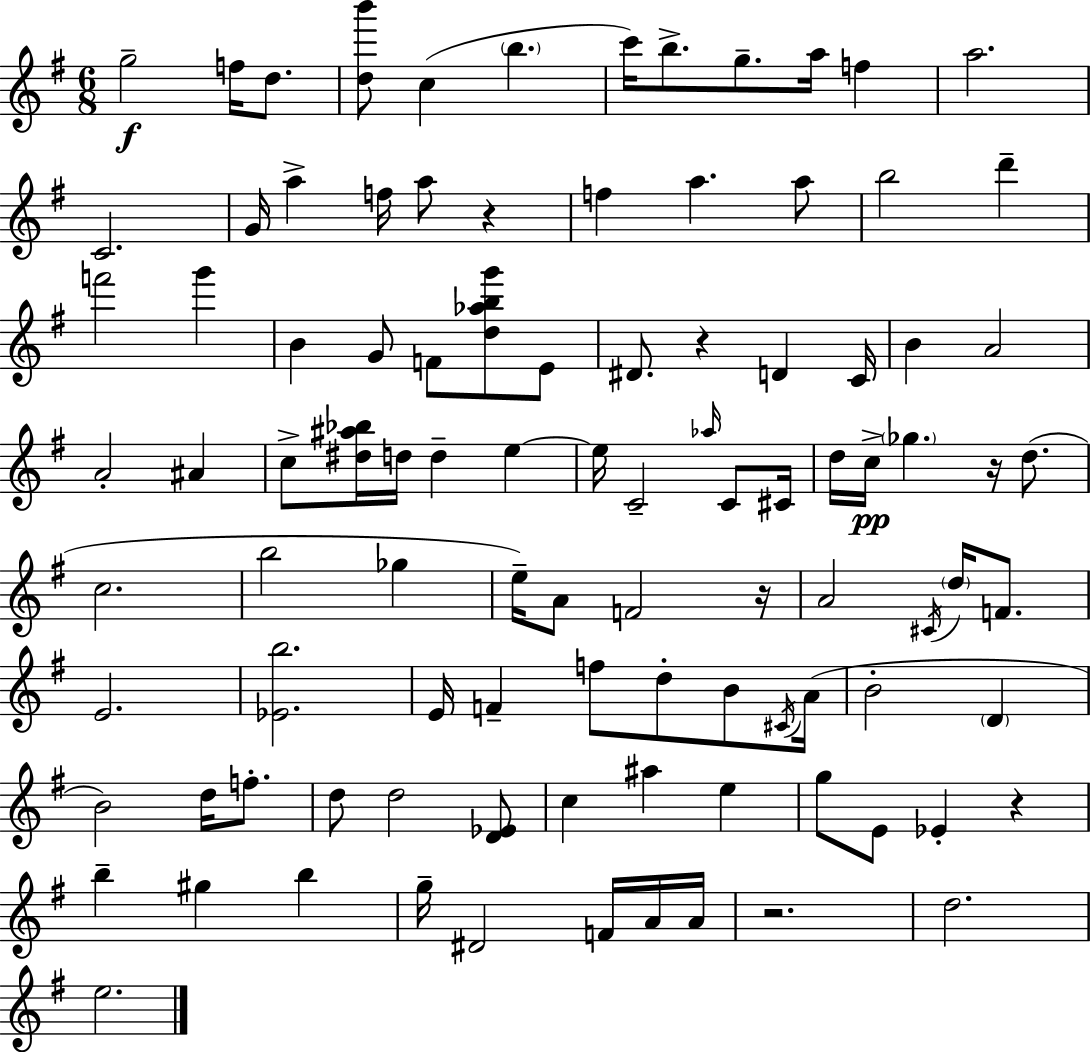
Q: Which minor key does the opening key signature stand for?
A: E minor